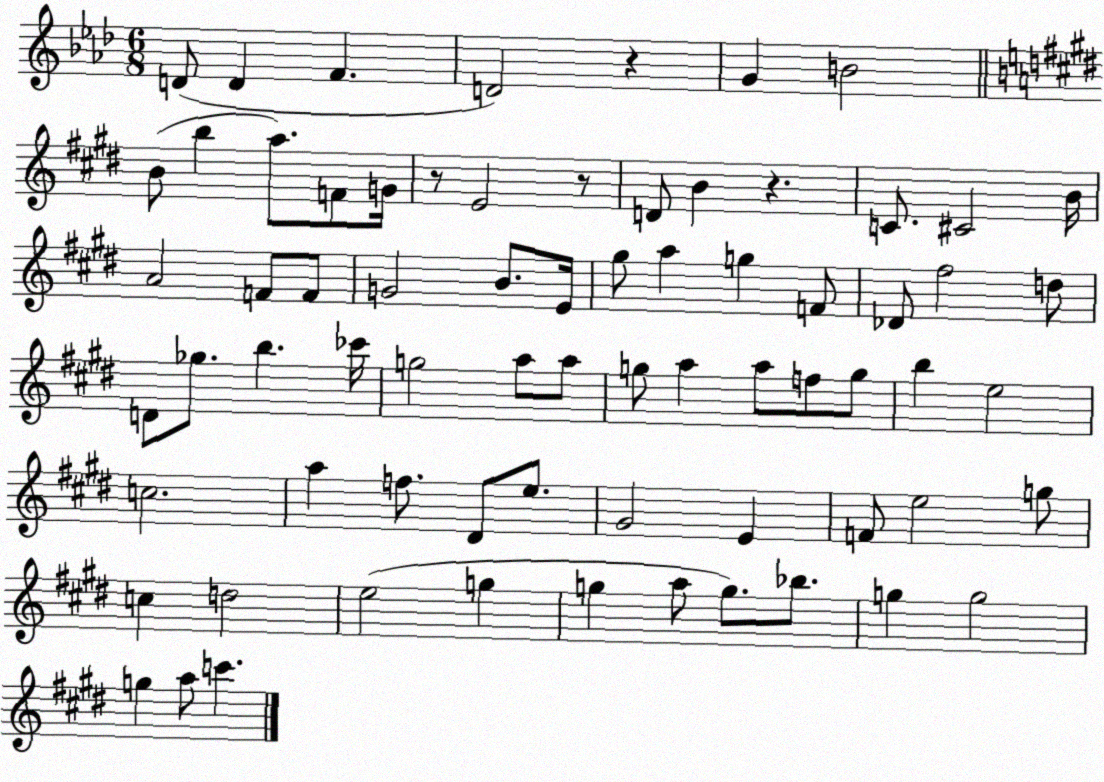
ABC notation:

X:1
T:
M:6/8
L:1/8
K:Ab
(=D =D2 F3 | =D4) z2 | G2 =B4 ||
K:E
(B b2 a3/2) =F =G/2 | z E4 z | =D B2 z3 | =C3/2 ^C4 B/2 |
A4 =F =F | =G4 B3/2 E/2 | g a2 =g2 =F | _D f4 =d |
=D _g3/2 b3 _c'/2 | =g4 a a | =g a2 a =f =g | b2 e4 |
=c6 | a2 =f3/2 D e3/2 | G4 E2 | =F e4 =g |
=c2 =d4 | (e4 =g2 | =g2 a =g3/2) _b3/2 | =g2 =g4 |
=g2 a =c'3 |]